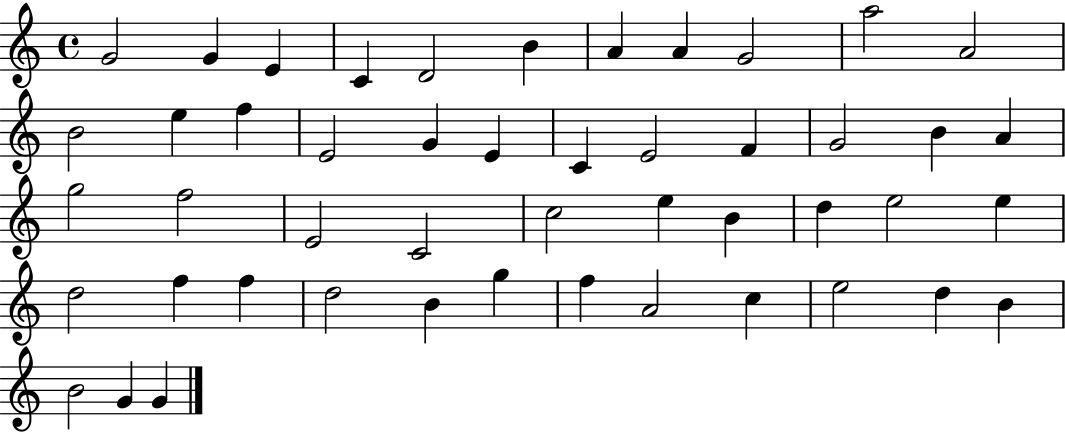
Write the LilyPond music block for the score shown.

{
  \clef treble
  \time 4/4
  \defaultTimeSignature
  \key c \major
  g'2 g'4 e'4 | c'4 d'2 b'4 | a'4 a'4 g'2 | a''2 a'2 | \break b'2 e''4 f''4 | e'2 g'4 e'4 | c'4 e'2 f'4 | g'2 b'4 a'4 | \break g''2 f''2 | e'2 c'2 | c''2 e''4 b'4 | d''4 e''2 e''4 | \break d''2 f''4 f''4 | d''2 b'4 g''4 | f''4 a'2 c''4 | e''2 d''4 b'4 | \break b'2 g'4 g'4 | \bar "|."
}